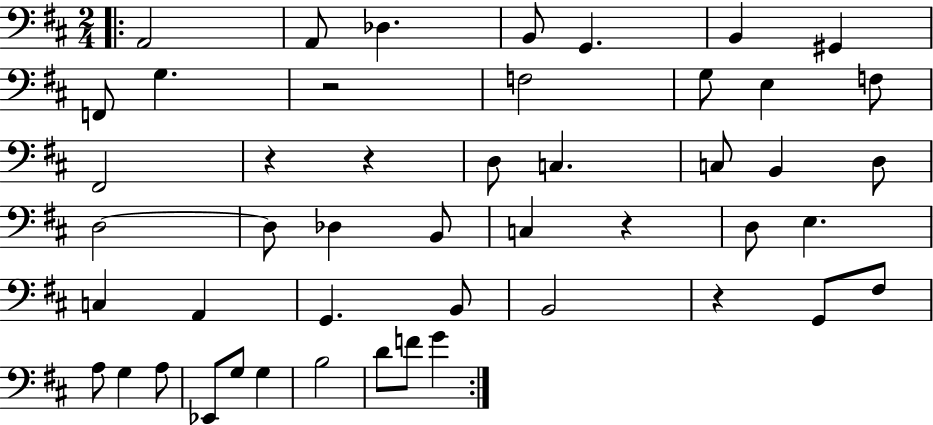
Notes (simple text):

A2/h A2/e Db3/q. B2/e G2/q. B2/q G#2/q F2/e G3/q. R/h F3/h G3/e E3/q F3/e F#2/h R/q R/q D3/e C3/q. C3/e B2/q D3/e D3/h D3/e Db3/q B2/e C3/q R/q D3/e E3/q. C3/q A2/q G2/q. B2/e B2/h R/q G2/e F#3/e A3/e G3/q A3/e Eb2/e G3/e G3/q B3/h D4/e F4/e G4/q